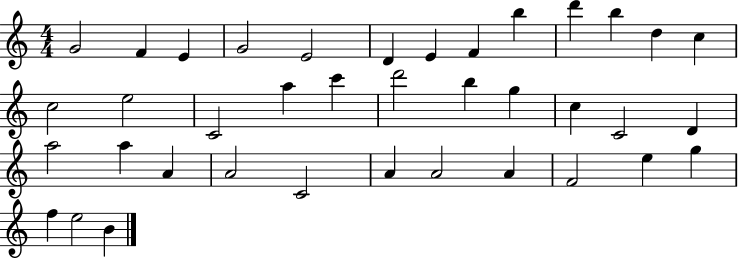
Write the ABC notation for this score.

X:1
T:
M:4/4
L:1/8
K:C
G4 F2 E2 | G4 E4 | D2 E2 F2 b2 | d'2 b2 d2 c2 |
c4 e4 | C4 a2 c'2 | d'4 b2 g2 | c2 C4 D2 |
a4 a2 A2 | A4 C4 | A2 A4 A2 | F4 e2 g2 |
f2 e4 B2 |]